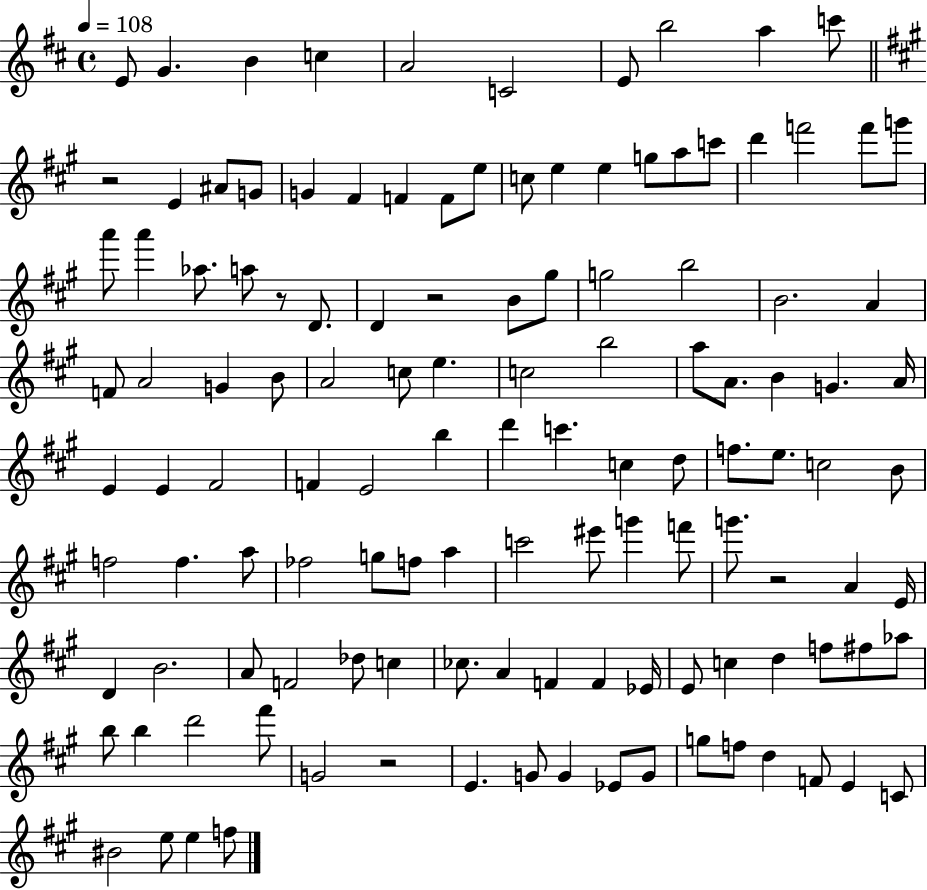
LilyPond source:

{
  \clef treble
  \time 4/4
  \defaultTimeSignature
  \key d \major
  \tempo 4 = 108
  e'8 g'4. b'4 c''4 | a'2 c'2 | e'8 b''2 a''4 c'''8 | \bar "||" \break \key a \major r2 e'4 ais'8 g'8 | g'4 fis'4 f'4 f'8 e''8 | c''8 e''4 e''4 g''8 a''8 c'''8 | d'''4 f'''2 f'''8 g'''8 | \break a'''8 a'''4 aes''8. a''8 r8 d'8. | d'4 r2 b'8 gis''8 | g''2 b''2 | b'2. a'4 | \break f'8 a'2 g'4 b'8 | a'2 c''8 e''4. | c''2 b''2 | a''8 a'8. b'4 g'4. a'16 | \break e'4 e'4 fis'2 | f'4 e'2 b''4 | d'''4 c'''4. c''4 d''8 | f''8. e''8. c''2 b'8 | \break f''2 f''4. a''8 | fes''2 g''8 f''8 a''4 | c'''2 eis'''8 g'''4 f'''8 | g'''8. r2 a'4 e'16 | \break d'4 b'2. | a'8 f'2 des''8 c''4 | ces''8. a'4 f'4 f'4 ees'16 | e'8 c''4 d''4 f''8 fis''8 aes''8 | \break b''8 b''4 d'''2 fis'''8 | g'2 r2 | e'4. g'8 g'4 ees'8 g'8 | g''8 f''8 d''4 f'8 e'4 c'8 | \break bis'2 e''8 e''4 f''8 | \bar "|."
}